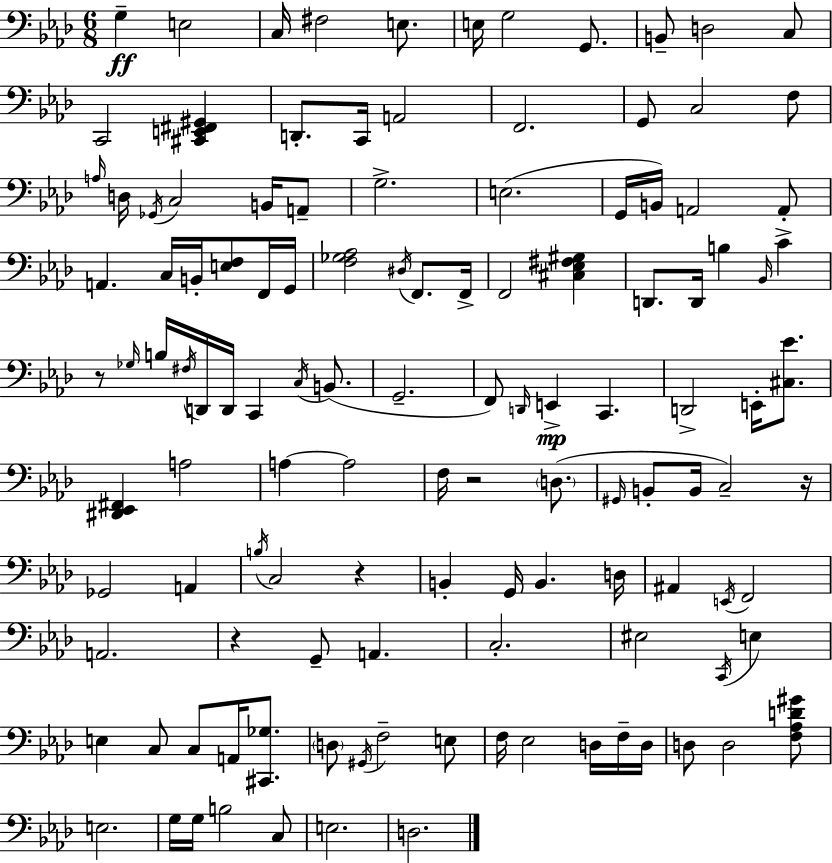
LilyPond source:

{
  \clef bass
  \numericTimeSignature
  \time 6/8
  \key f \minor
  g4--\ff e2 | c16 fis2 e8. | e16 g2 g,8. | b,8-- d2 c8 | \break c,2 <cis, e, fis, gis,>4 | d,8.-. c,16 a,2 | f,2. | g,8 c2 f8 | \break \grace { a16 } d16 \acciaccatura { ges,16 } c2 b,16 a,8-- | g2.-> | e2.( | g,16 b,16) a,2 a,8-. | \break a,4. c16 b,16-. <e f>8 f,16 g,16 | <f ges aes>2 \acciaccatura { dis16 } f,8. f,16-> | f,2 <cis ees fis gis>4 | d,8. d,16 b4 \grace { bes,16 } c'4-> | \break r8 \grace { ges16 } b16 \acciaccatura { fis16 } d,16 d,16 c,4 \acciaccatura { c16 }( b,8. | g,2.-- | f,8) \grace { d,16 } e,4->\mp c,4. | d,2-> e,16-. <cis ees'>8. | \break <dis, ees, fis,>4 a2 | a4~ a2 | f16 r2 \parenthesize d8.( | \grace { gis,16 } b,8-. b,16 c2--) r16 | \break ges,2 a,4 | \acciaccatura { b16 } c2 r4 | b,4-. g,16 b,4. d16 | ais,4 \acciaccatura { e,16 } f,2 | \break a,2. | r4 g,8-- a,4. | c2.-. | eis2 \acciaccatura { c,16 } e4 | \break e4 c8 c8 a,16 <cis, ges>8. | \parenthesize d8 \acciaccatura { gis,16 } f2-- e8 | f16 ees2 d16 f16-- d16 | d8 d2 <f aes d' gis'>8 | \break e2. | g16 g16 b2 c8 | e2. | d2. | \break \bar "|."
}